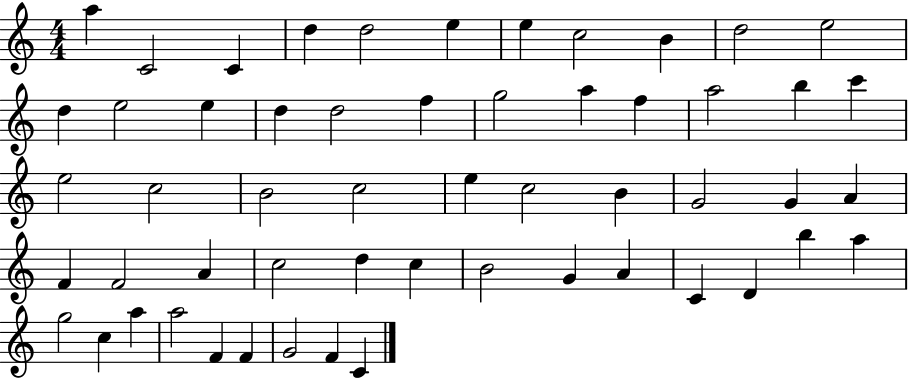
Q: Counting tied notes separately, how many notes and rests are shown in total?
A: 55